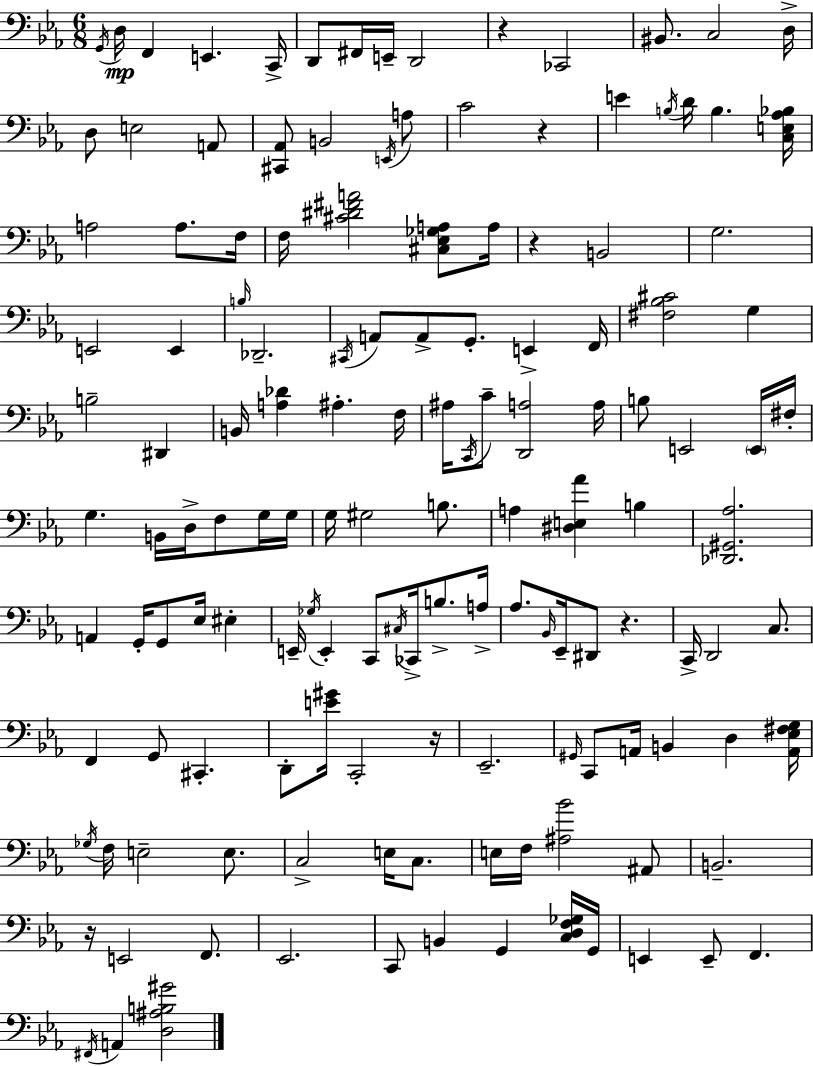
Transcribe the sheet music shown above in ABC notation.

X:1
T:
M:6/8
L:1/8
K:Cm clef=bass
{/G,,/2} !mp!D,/2 F,,2 =E,,3 !accent!C,,/2 | D,, ^F,,/2 !tenuto!=E,,/2 D,,4 | z2 _C,,4 | ^B,,3/2 C,4 !accent!D,/2 |
D, =E,4 =A,, | [^C,,A,,] =B,,4 {/=E,,/2} =A, | C4 z2 | =E2 {/=B,/2} D/2 =B,3 [C,=E,A,_B,]/2 |
=A,4 =A,3/2 F,/2 | F,/2 [^C^D^F=A]4 [^C,E,_G,=A,] =A,/2 | z2 =B,,4 | G,6 |
=E,,4 =E,,2 | {=B,/2} !tenuto!_D,,6 | {/^C,,/2} =A,, !accent!=A,, .G,,3/2 !accent!=E,,2 F,,/2 | [^F,B,^C]4 G,2 |
!tenuto!=B,4 ^D,,2 | =B,,/2 [=A,_D]2 .^A,3 F,/2 | ^A,/2 {/C,,/2} !tenuto!C [D,,=A,]4 =A,/2 | =B, =E,,4 =E,,/2 .^F,/2 |
G,3 =B,,/2 !accent!D,/2 F, G,/2 G,/2 | G,/2 ^G,4 =B,3/2 | =A,2 [^D,=E,_A]2 =B,2 | [_D,,^G,,A,]6 |
=A,,2 .G,,/2 G,, E,/2 .^E,2 | !tenuto!=E,,/2 {/_G,/2} .=E,,2 C,, {/^C,/2} !accent!_C,,/2 !accent!=B,3/2 !accent!=A,/2 | A,3/2 {B,,/2} !tenuto!E,,/2 ^D,, z3 | !accent!C,,/2 D,,4 C,3/2 |
F,,2 G,, .^C,,3 | .D,, [=E^G]/2 .C,,4 z/2 | !tenuto!E,,6 | {^G,,/2} C,, =A,,/2 =B,,2 D,2 [=A,,E,^F,=G,]/2 |
{/_G,/2} F,/2 !tenuto!=E,4 =E,3/2 | !accent!C,4 =E,/2 C,3/2 | =E,/2 F,/2 [^A,B]4 ^A,, | !tenuto!=B,,6 |
z/2 =E,,4 F,,3/2 | E,,6 | C,, =B,,2 G,,2 [C,D,F,_G,]/2 =G,,/2 | =E,,2 !tenuto!=E,, F,,3 |
{/^F,,/2} =A,,2 [D,^A,=B,^G]4 |]